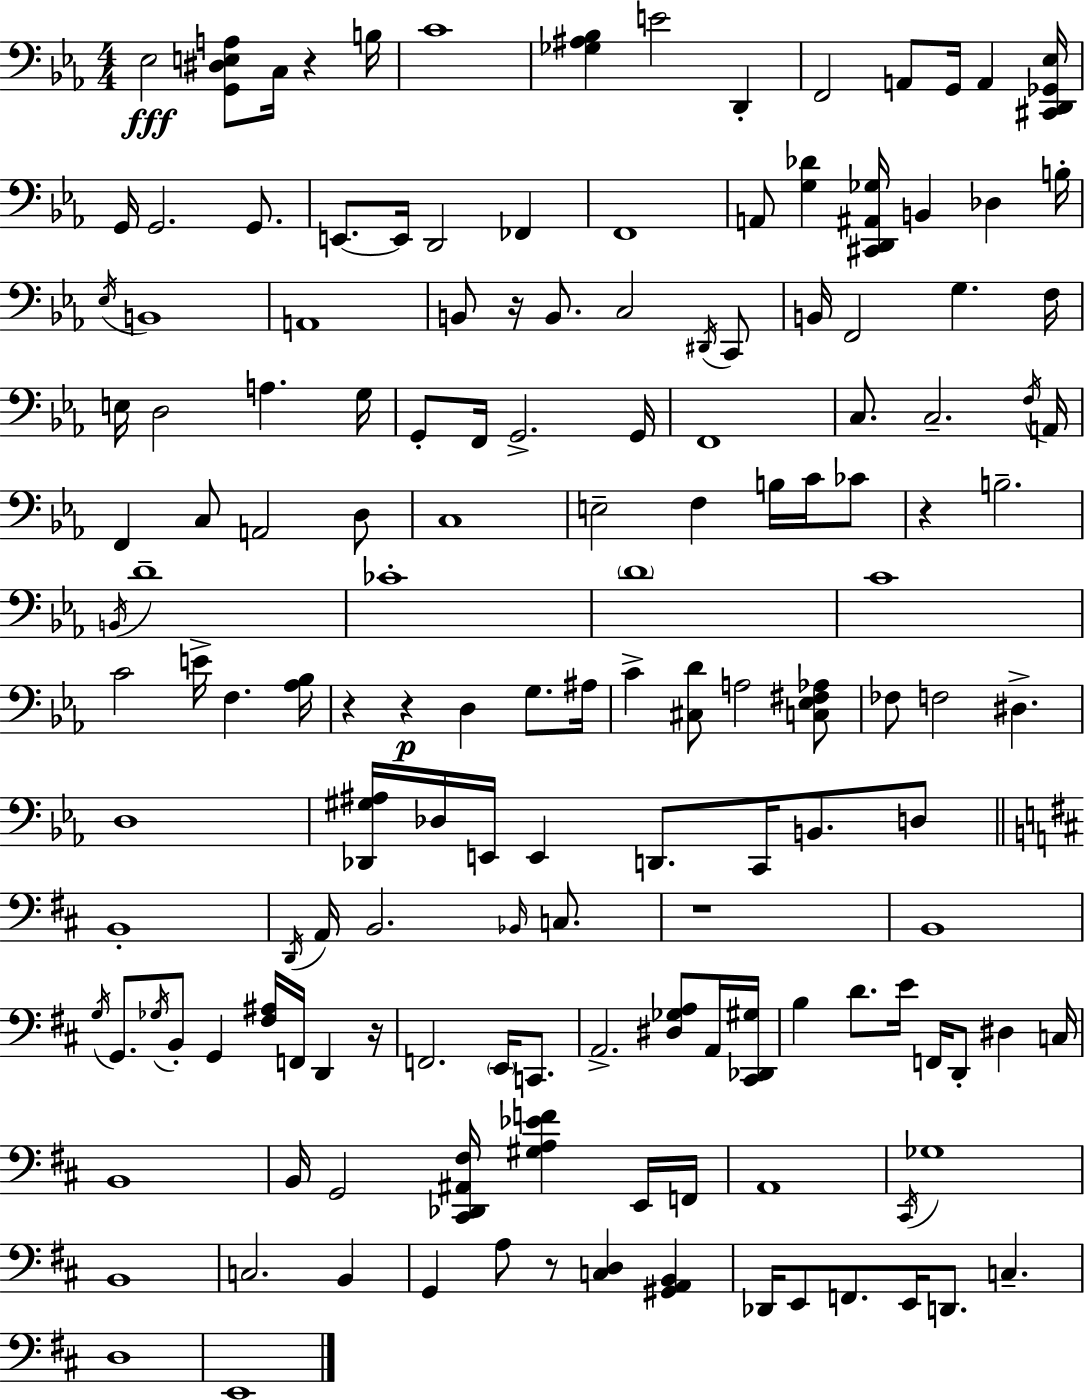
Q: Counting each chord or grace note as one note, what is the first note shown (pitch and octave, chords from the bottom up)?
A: Eb3